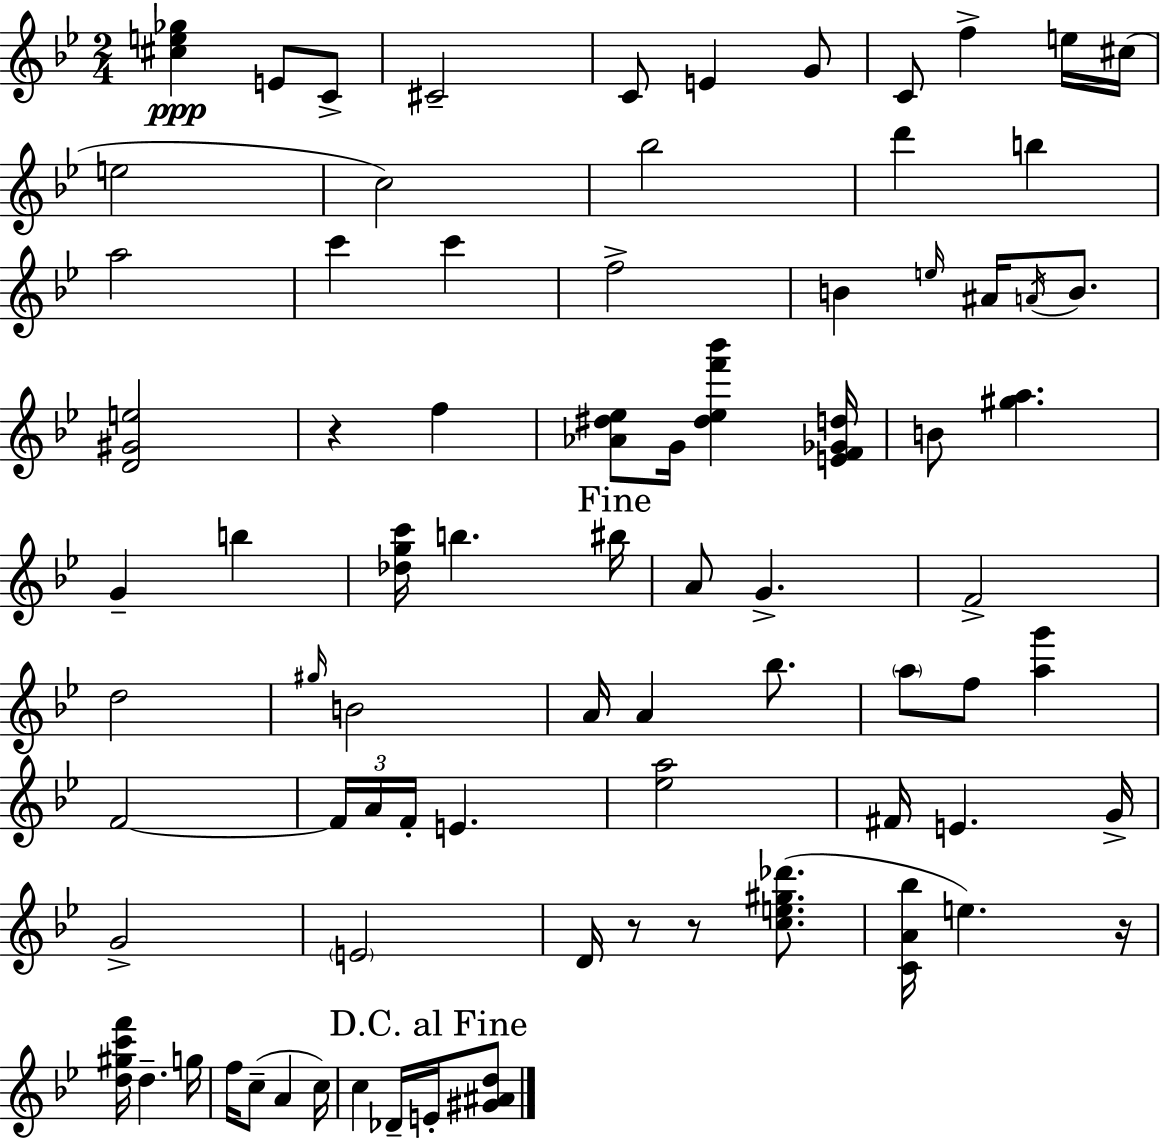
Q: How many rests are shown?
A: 4